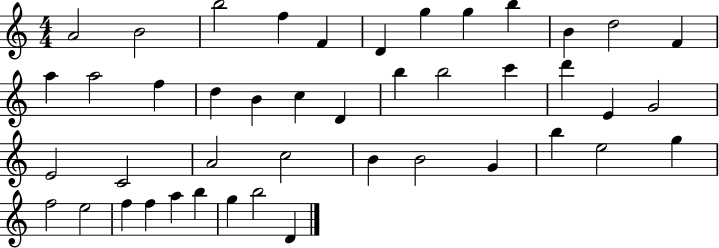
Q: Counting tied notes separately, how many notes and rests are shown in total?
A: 44